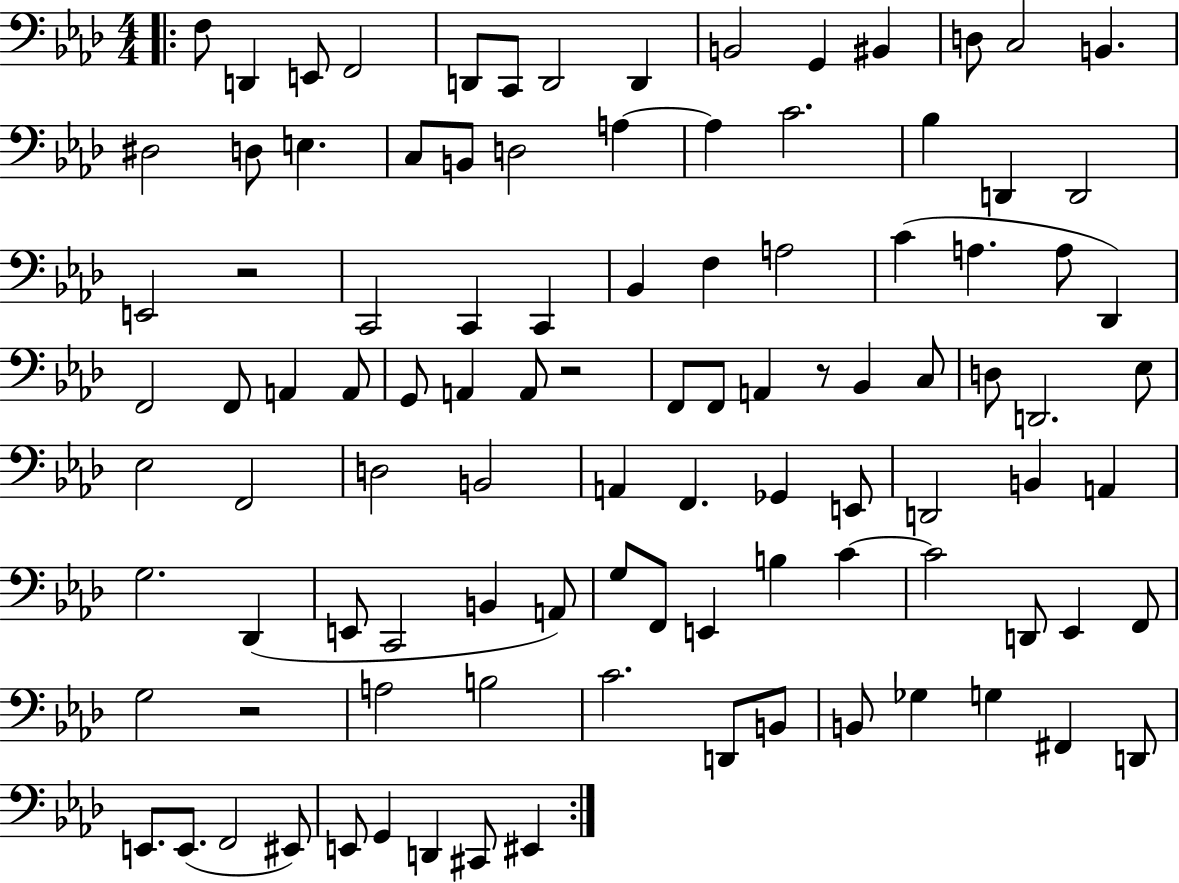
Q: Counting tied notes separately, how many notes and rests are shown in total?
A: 102